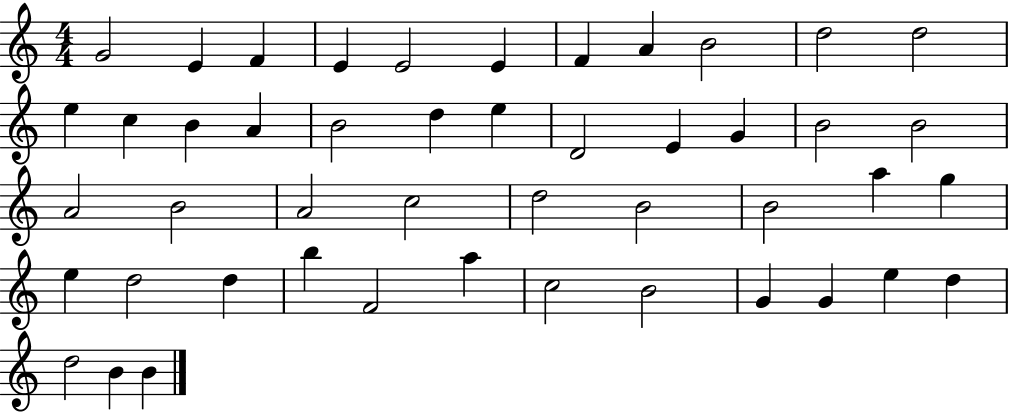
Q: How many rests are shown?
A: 0